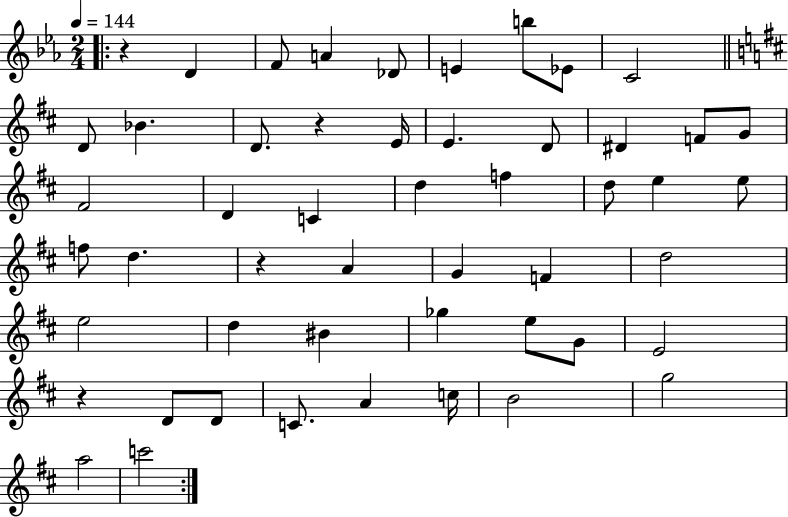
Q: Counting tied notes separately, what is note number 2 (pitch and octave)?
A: F4